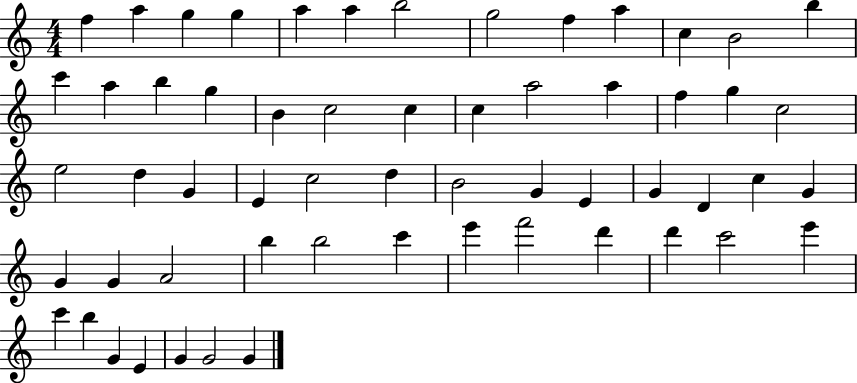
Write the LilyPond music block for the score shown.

{
  \clef treble
  \numericTimeSignature
  \time 4/4
  \key c \major
  f''4 a''4 g''4 g''4 | a''4 a''4 b''2 | g''2 f''4 a''4 | c''4 b'2 b''4 | \break c'''4 a''4 b''4 g''4 | b'4 c''2 c''4 | c''4 a''2 a''4 | f''4 g''4 c''2 | \break e''2 d''4 g'4 | e'4 c''2 d''4 | b'2 g'4 e'4 | g'4 d'4 c''4 g'4 | \break g'4 g'4 a'2 | b''4 b''2 c'''4 | e'''4 f'''2 d'''4 | d'''4 c'''2 e'''4 | \break c'''4 b''4 g'4 e'4 | g'4 g'2 g'4 | \bar "|."
}